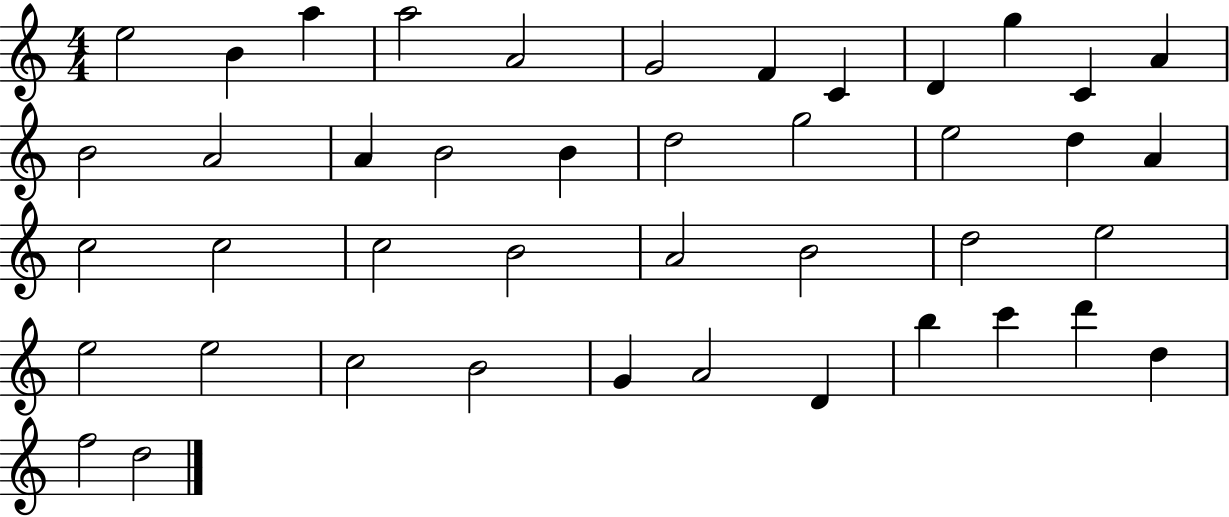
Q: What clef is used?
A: treble